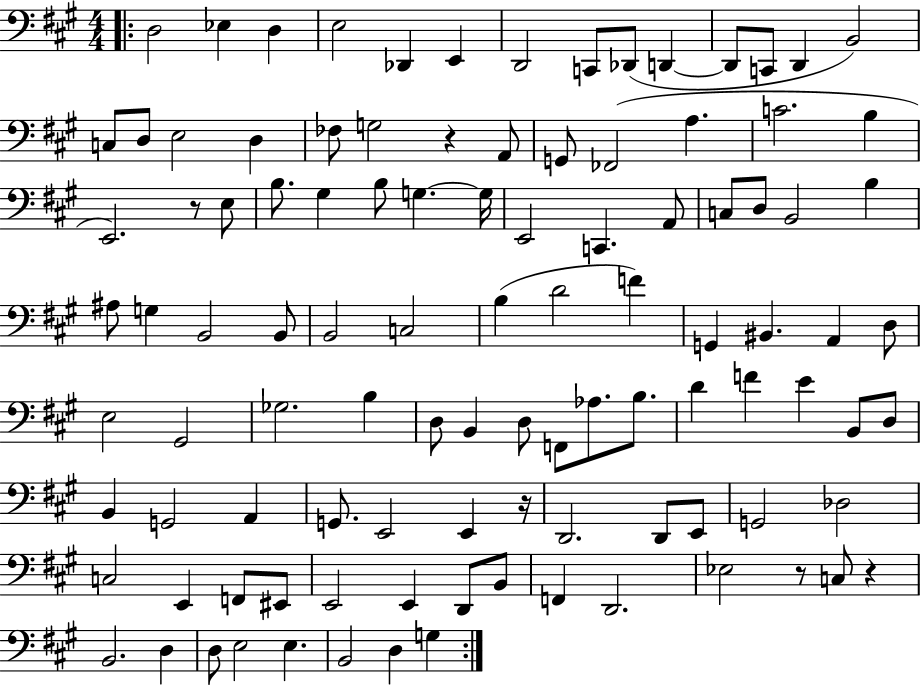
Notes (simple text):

D3/h Eb3/q D3/q E3/h Db2/q E2/q D2/h C2/e Db2/e D2/q D2/e C2/e D2/q B2/h C3/e D3/e E3/h D3/q Fb3/e G3/h R/q A2/e G2/e Fb2/h A3/q. C4/h. B3/q E2/h. R/e E3/e B3/e. G#3/q B3/e G3/q. G3/s E2/h C2/q. A2/e C3/e D3/e B2/h B3/q A#3/e G3/q B2/h B2/e B2/h C3/h B3/q D4/h F4/q G2/q B#2/q. A2/q D3/e E3/h G#2/h Gb3/h. B3/q D3/e B2/q D3/e F2/e Ab3/e. B3/e. D4/q F4/q E4/q B2/e D3/e B2/q G2/h A2/q G2/e. E2/h E2/q R/s D2/h. D2/e E2/e G2/h Db3/h C3/h E2/q F2/e E#2/e E2/h E2/q D2/e B2/e F2/q D2/h. Eb3/h R/e C3/e R/q B2/h. D3/q D3/e E3/h E3/q. B2/h D3/q G3/q